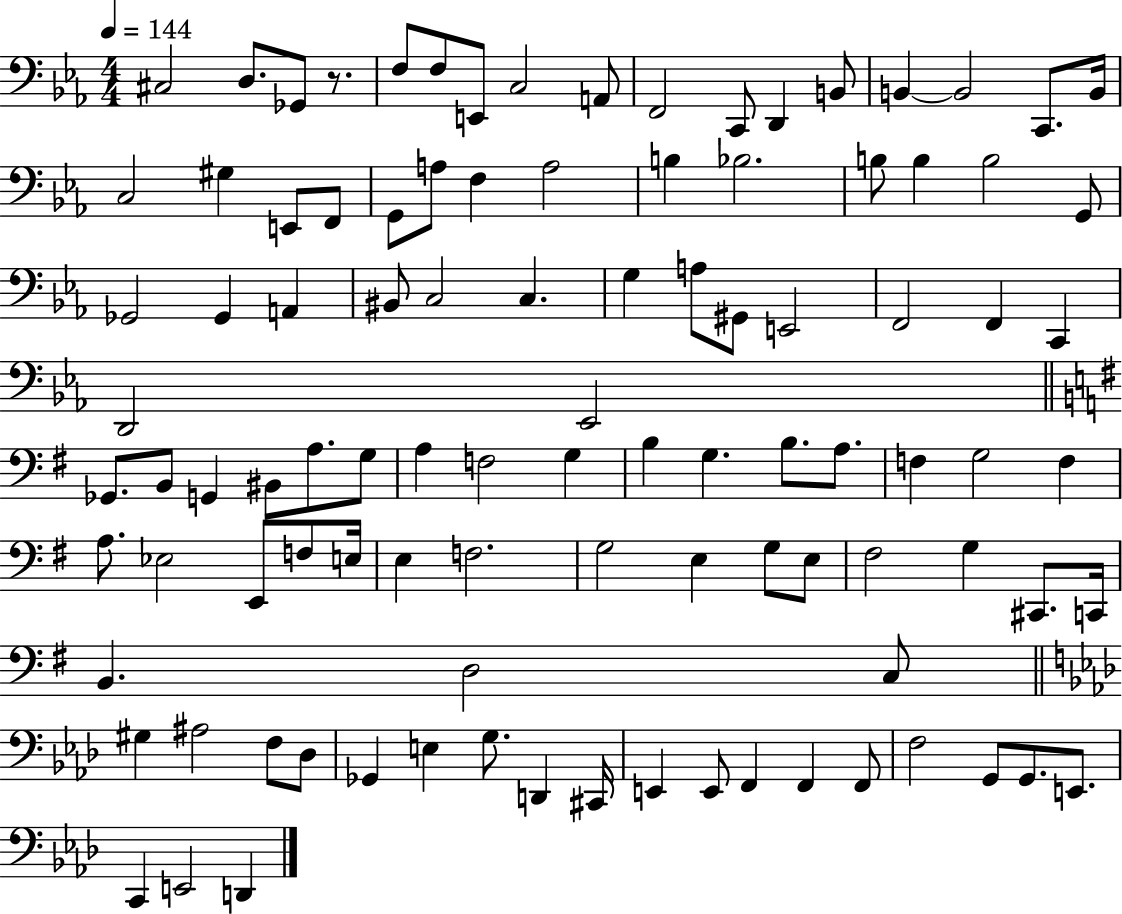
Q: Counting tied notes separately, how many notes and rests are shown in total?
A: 101